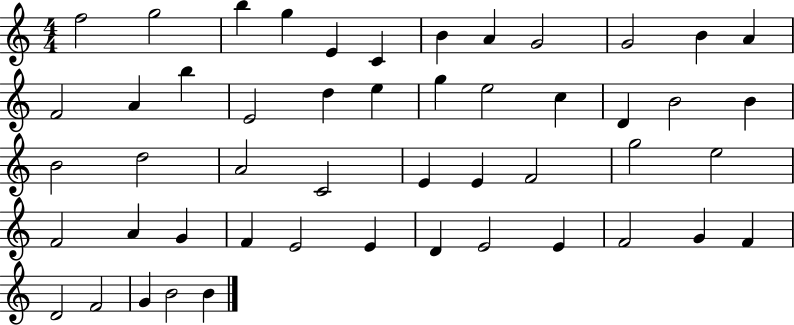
F5/h G5/h B5/q G5/q E4/q C4/q B4/q A4/q G4/h G4/h B4/q A4/q F4/h A4/q B5/q E4/h D5/q E5/q G5/q E5/h C5/q D4/q B4/h B4/q B4/h D5/h A4/h C4/h E4/q E4/q F4/h G5/h E5/h F4/h A4/q G4/q F4/q E4/h E4/q D4/q E4/h E4/q F4/h G4/q F4/q D4/h F4/h G4/q B4/h B4/q